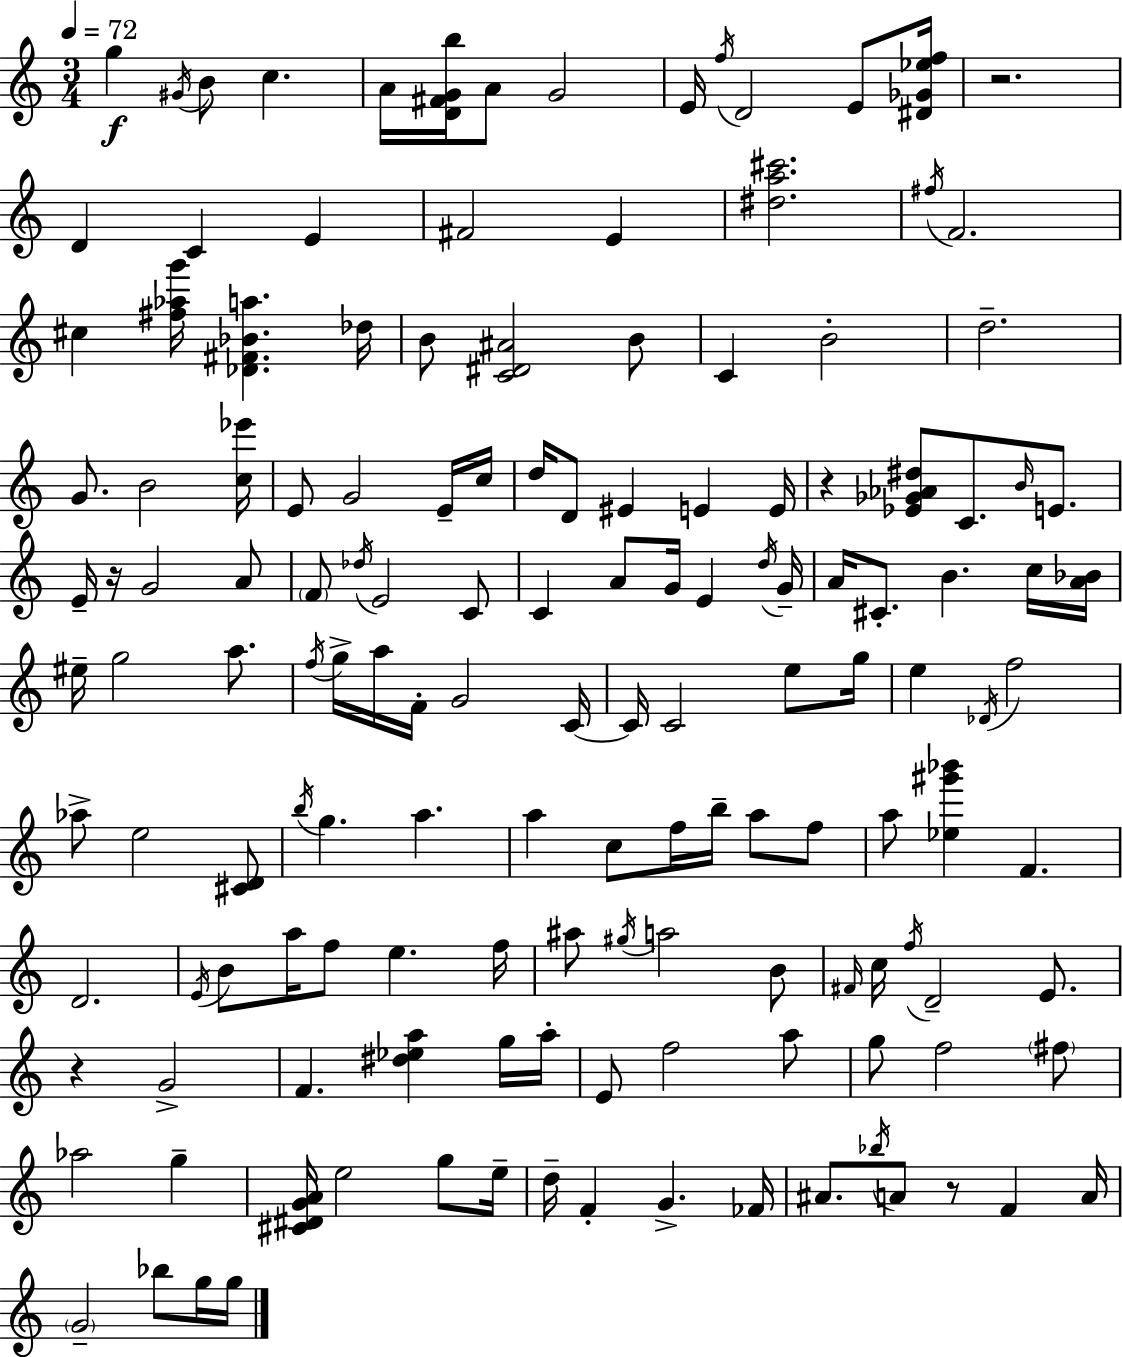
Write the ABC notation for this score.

X:1
T:
M:3/4
L:1/8
Q:1/4=72
K:Am
!f!g2 {/^G/2} B c3 | A/2 [D^FGb]/2 A G4 | E/2 {/f/2} D4 E [^D_G_ef]/2 | z6 |
D2 C2 E2 | ^F4 E2 | [^da^c']6 | {/^f/2} =F6 |
^c2 [^f_ag']/2 [_D^F_B=a]3 _d/2 | B [C^D^A]4 B | C2 .B4 | !tenuto!d6 |
G3/2 B4 [c_e']/2 | E G4 !tenuto!E/2 c/2 | d/2 D ^E2 =E2 =E/2 | z2 [_E_G_A^d] C3/2 {B/2} =E3/2 |
!tenuto!E/2 z/2 G4 A | F {/_d/2} E4 C | C2 A G/2 E2 {/d/2} !tenuto!G/2 | A/2 .^C3/2 B3 =c/2 [A_B]/2 |
!tenuto!^e/2 g4 a3/2 | {/f/2} !accent!g/2 a/2 .F/2 G4 C/2- | C/2 C4 e g/2 | e2 {/_D/2} f4 |
!accent!_a e4 [^CD] | {/b/2} g3 a3 | a2 c f/2 !tenuto!b/2 a f | a [_e^g'_b']2 F3 |
D6 | {/E/2} B a/2 f e3 f/2 | ^a {/^g/2} =a4 B | {^F/2} c/2 {/=f/2} !tenuto!D4 E3/2 |
z2 !accent!G4 | F3 [^d_ea]2 g/2 .a/2 | E f4 a | g f4 ^f |
_a4 !tenuto!g2 | [^C^DGA]/2 e4 g !tenuto!e/2 | !tenuto!d/2 .F2 !accent!G3 _F/2 | ^A3/2 {/_b/2} =A z F2 =A/2 |
!tenuto!G4 _b g/2 g/2 |]